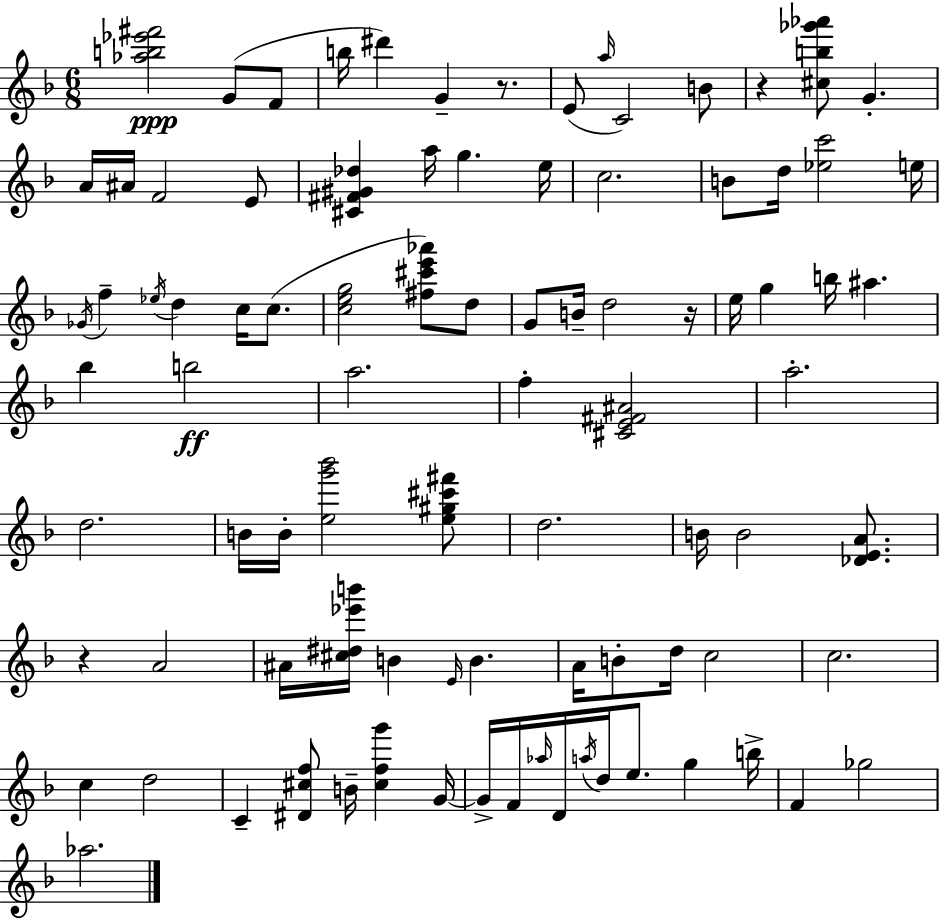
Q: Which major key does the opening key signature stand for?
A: F major